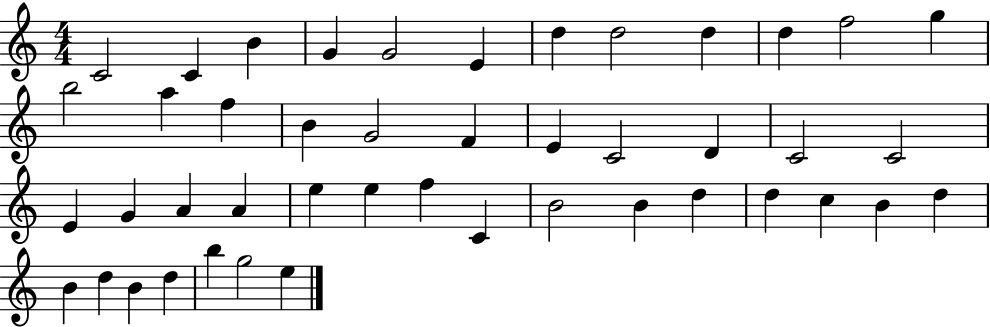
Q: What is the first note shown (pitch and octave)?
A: C4